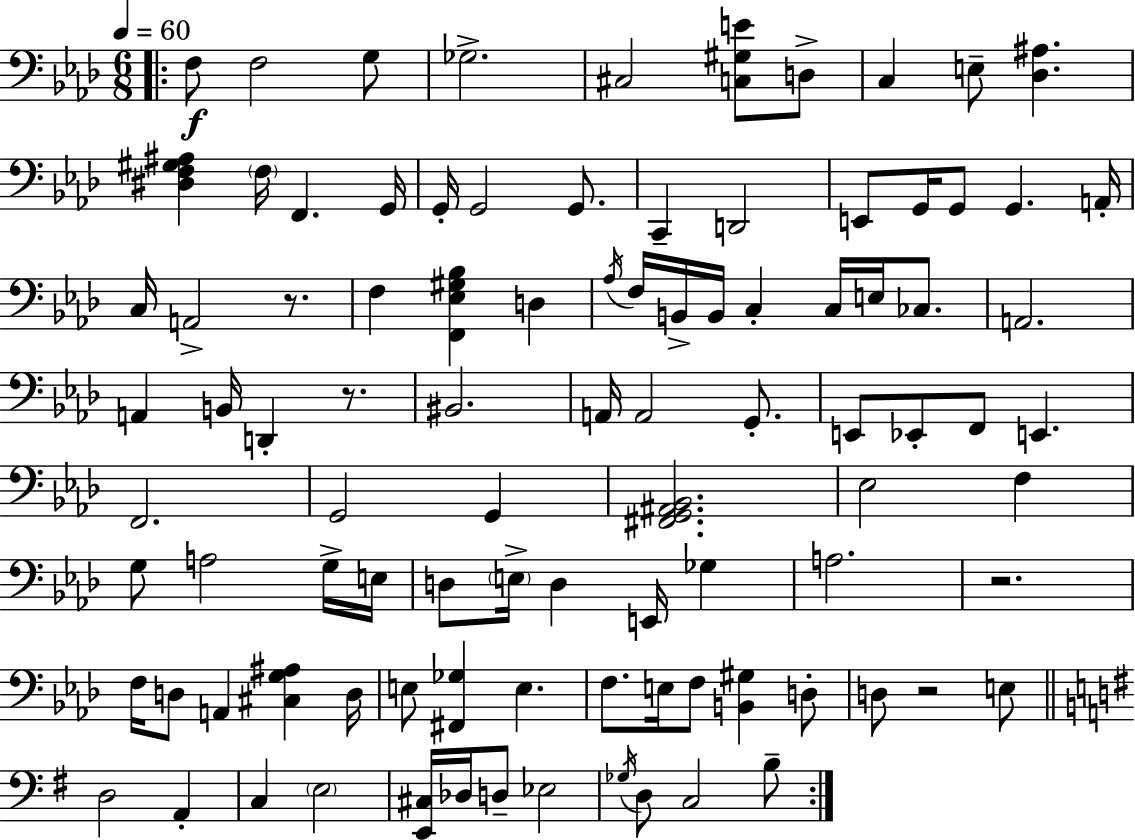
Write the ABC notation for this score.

X:1
T:
M:6/8
L:1/8
Q:1/4=60
K:Fm clef=bass
|: !f!F, F,4 G, | !accent!_G,6 | ^C,4 [=C,^G,=E] !accent!=D, | C,2 !tenuto!=E, [D,^A,]3 |
[^D,F,^G,^A,]2 F,/2 F,,3 =G,,/2 | .G,,/2 G,,4 G,,3/2 | !tenuto!C,,2 =D,,4 | =E,, G,,/2 G,, G,,3 .=A,,/2 |
C,/2 !accent!=A,,4 z3/2 | F,2 [F,,E,^G,B,]2 =D,2 | {/A,/2} F,/2 !accent!=B,,/2 =B,,/2 .C,2 C,/2 =E,/2 _C,3/2 | =A,,6 |
=A,,2 =B,,/2 .=D,,2 z3/2 | ^B,,6 | =A,,/2 =A,,4 .G,,3/2 | =E,, ._E,, F,, =E,,3 |
F,,6 | G,,4 G,,2 | [^F,,G,,^A,,B,,]6 | E,4 F,2 |
G, =A,4 !accent!G,/2 =E,/2 | =D, !accent!=E,/2 =D,2 =E,,/2 _G,2 | =A,6 | z6 |
F,/2 =D, =A,,2 [^C,G,^A,]2 =D,/2 | =E, [^F,,_G,]2 =E,3 | F,3/2 =E,/2 F, [=B,,^G,]2 .=D, | =D, z4 =E, ||
K:G clef=bass
D,4 .A,,2 | C,2 E,4 | [E,,^C,]/2 _D,/2 !tenuto!=D, _E,4 | {/_G,/2} D, C,4 !tenuto!B, :|